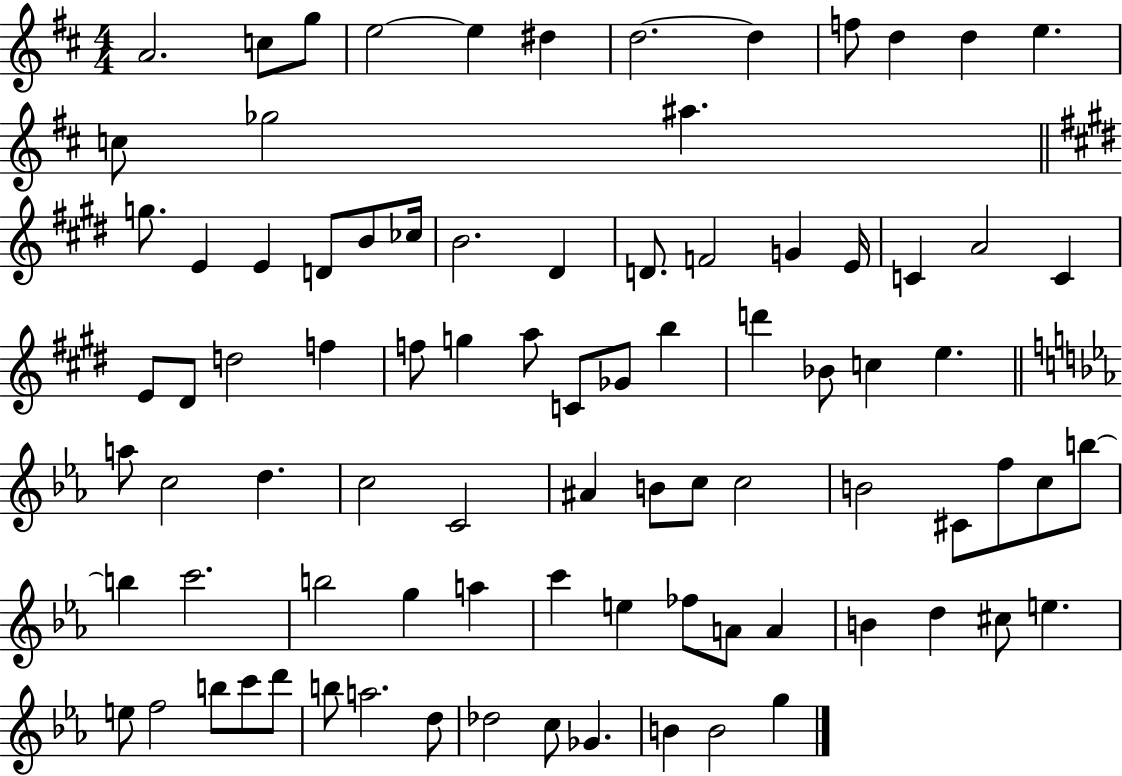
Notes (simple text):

A4/h. C5/e G5/e E5/h E5/q D#5/q D5/h. D5/q F5/e D5/q D5/q E5/q. C5/e Gb5/h A#5/q. G5/e. E4/q E4/q D4/e B4/e Cb5/s B4/h. D#4/q D4/e. F4/h G4/q E4/s C4/q A4/h C4/q E4/e D#4/e D5/h F5/q F5/e G5/q A5/e C4/e Gb4/e B5/q D6/q Bb4/e C5/q E5/q. A5/e C5/h D5/q. C5/h C4/h A#4/q B4/e C5/e C5/h B4/h C#4/e F5/e C5/e B5/e B5/q C6/h. B5/h G5/q A5/q C6/q E5/q Fb5/e A4/e A4/q B4/q D5/q C#5/e E5/q. E5/e F5/h B5/e C6/e D6/e B5/e A5/h. D5/e Db5/h C5/e Gb4/q. B4/q B4/h G5/q